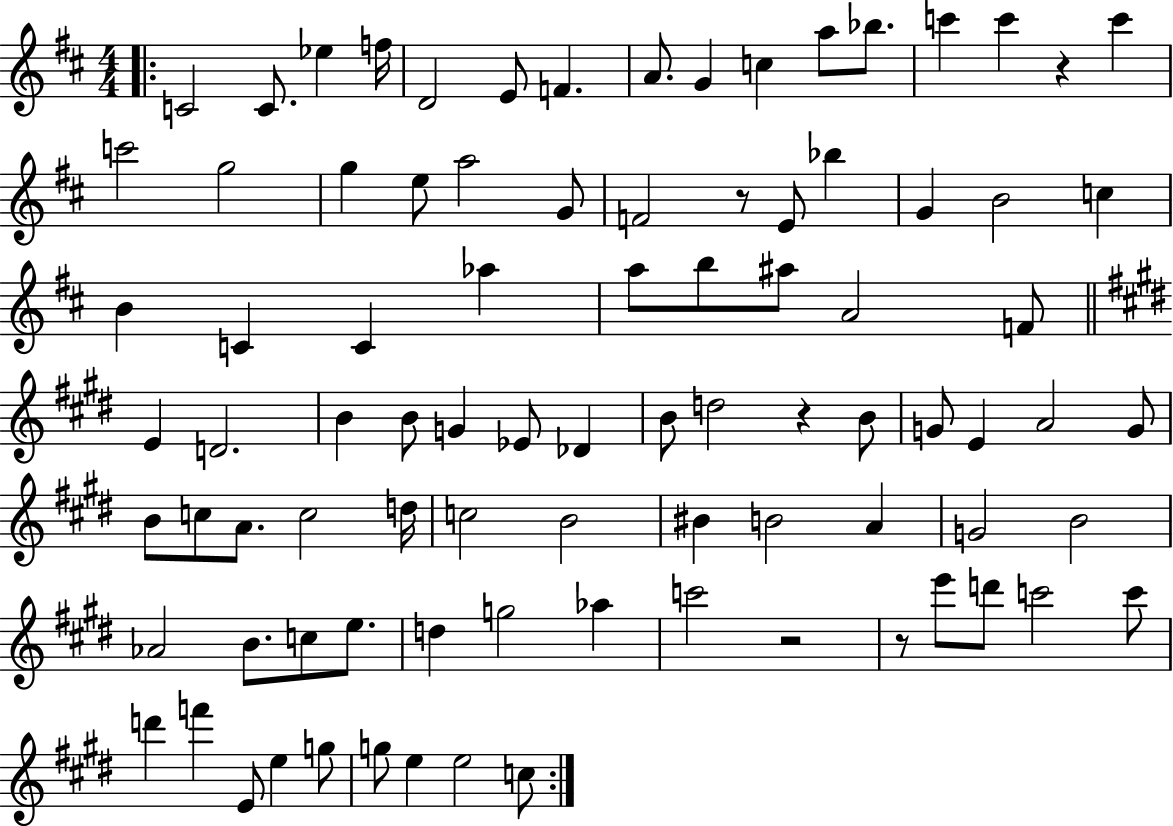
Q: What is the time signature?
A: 4/4